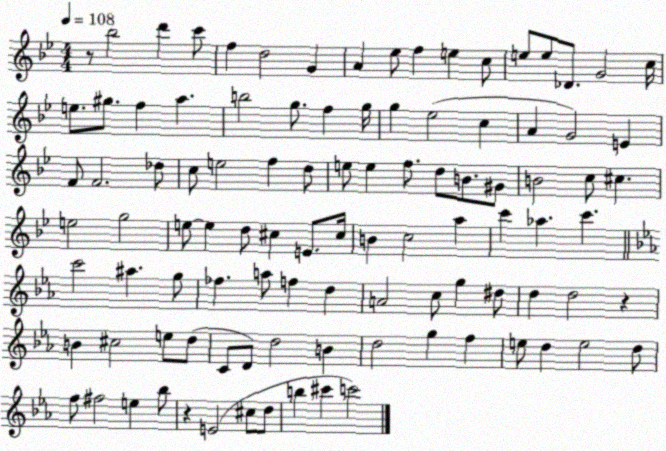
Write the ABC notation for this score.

X:1
T:
M:4/4
L:1/8
Q:1/4=108
K:Bb
z b4 d'2 c' | f2 d4 G2 | A2 e f2 =e2 c | =e =e _D3/2 G4 c/2 |
=e3/2 ^g3/2 f2 a3 | =b4 g3/2 f2 g/2 | g2 (e4 c2 | A2 G4) =E2 |
F F6 _d | c =e4 f2 d | =e =e2 f3/2 d =B3/2 ^G | =B4 c ^c3 |
=e4 g4 | =e- =e2 d ^c2 =E3/2 ^c/2 | =B2 c4 a2 | c'2 _a3 c'3 ||
K:Eb
c'4 ^a3 g | _f3 =a =f2 d2 | =A4 c g2 ^d | d2 d4 z2 |
=B2 ^c4 =e (d | C D) d4 =B2 | d4 g2 f2 | =e d2 =e4 d |
f ^f4 =e2 b | z2 (=E4 ^c d | =b2 ^c'2 =c'4) |]